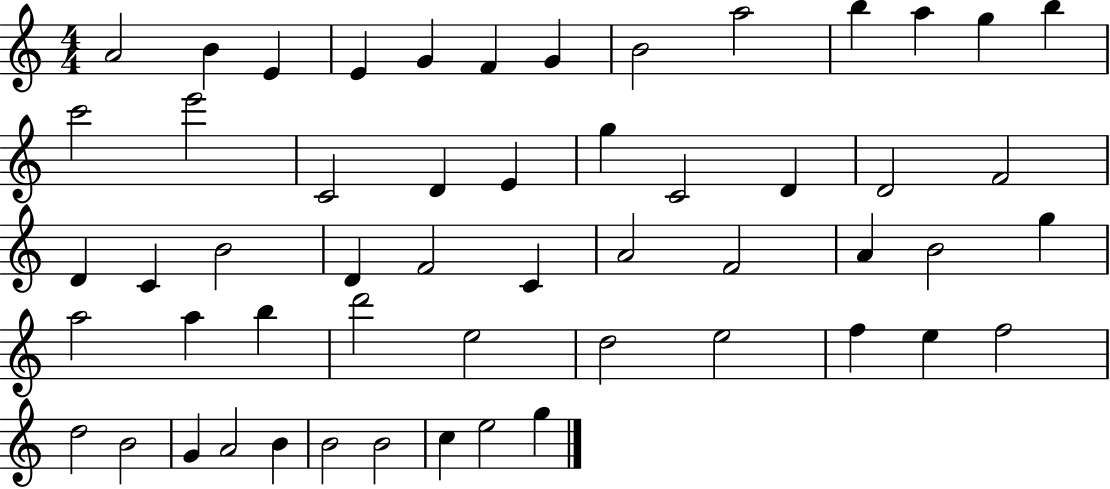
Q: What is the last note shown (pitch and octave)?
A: G5